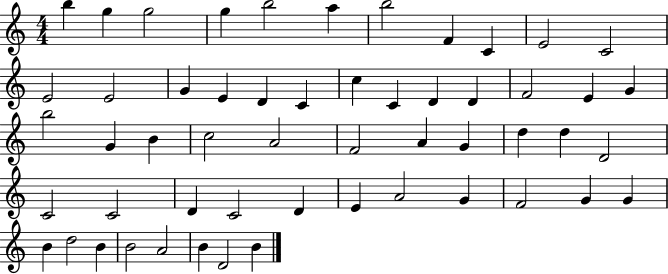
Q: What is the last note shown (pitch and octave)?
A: B4